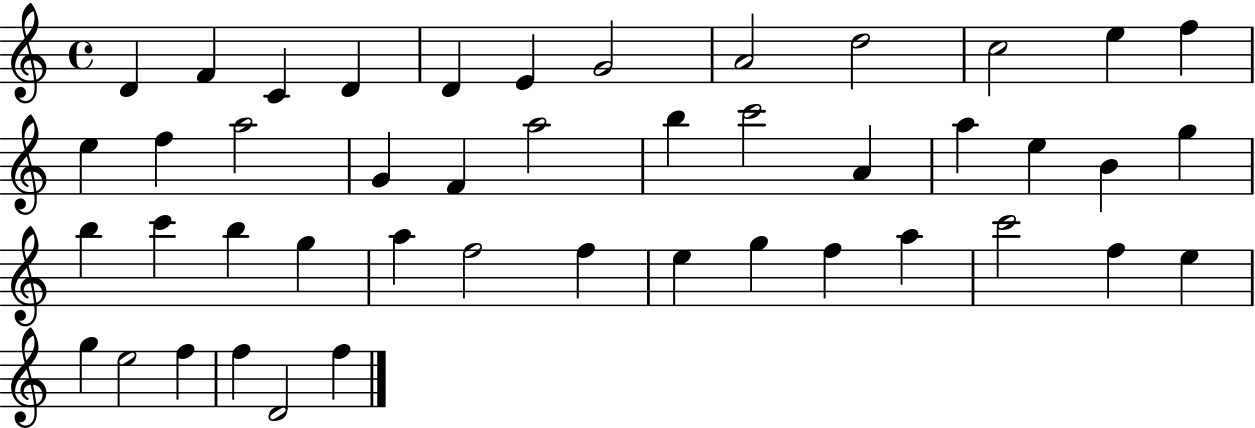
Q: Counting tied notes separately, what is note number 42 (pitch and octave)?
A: F5